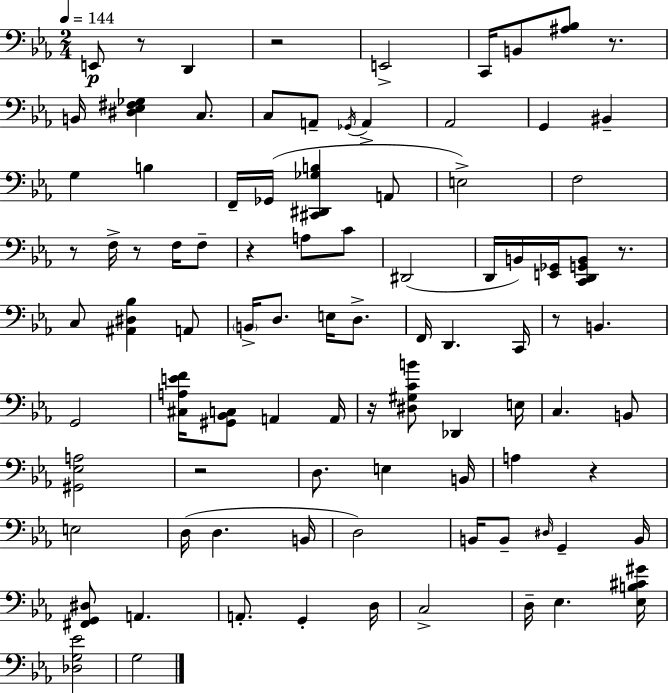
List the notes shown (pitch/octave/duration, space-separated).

E2/e R/e D2/q R/h E2/h C2/s B2/e [A#3,Bb3]/e R/e. B2/s [D#3,Eb3,F#3,Gb3]/q C3/e. C3/e A2/e {Gb2/s} A2/q Ab2/h G2/q B#2/q G3/q B3/q F2/s Gb2/s [C#2,D#2,Gb3,B3]/q A2/e E3/h F3/h R/e F3/s R/e F3/s F3/e R/q A3/e C4/e D#2/h D2/s B2/s [E2,Gb2]/s [C2,D2,G2,B2]/e R/e. C3/e [A#2,D#3,Bb3]/q A2/e B2/s D3/e. E3/s D3/e. F2/s D2/q. C2/s R/e B2/q. G2/h [C#3,A3,E4,F4]/s [G#2,Bb2,C3]/e A2/q A2/s R/s [D#3,G#3,C4,B4]/e Db2/q E3/s C3/q. B2/e [G#2,Eb3,A3]/h R/h D3/e. E3/q B2/s A3/q R/q E3/h D3/s D3/q. B2/s D3/h B2/s B2/e {D#3/s} G2/q B2/s [F#2,G2,D#3]/e A2/q. A2/e. G2/q D3/s C3/h D3/s Eb3/q. [Eb3,B3,C#4,G#4]/s [Db3,G3,Eb4]/h G3/h